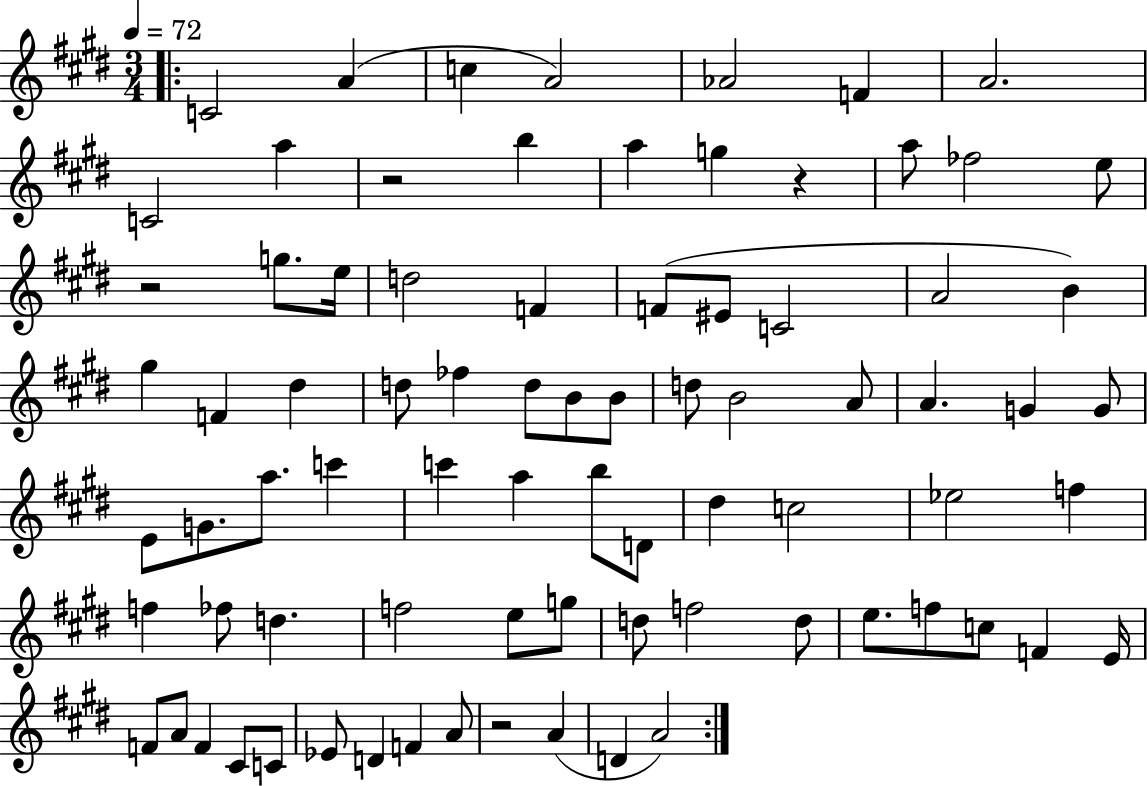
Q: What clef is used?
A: treble